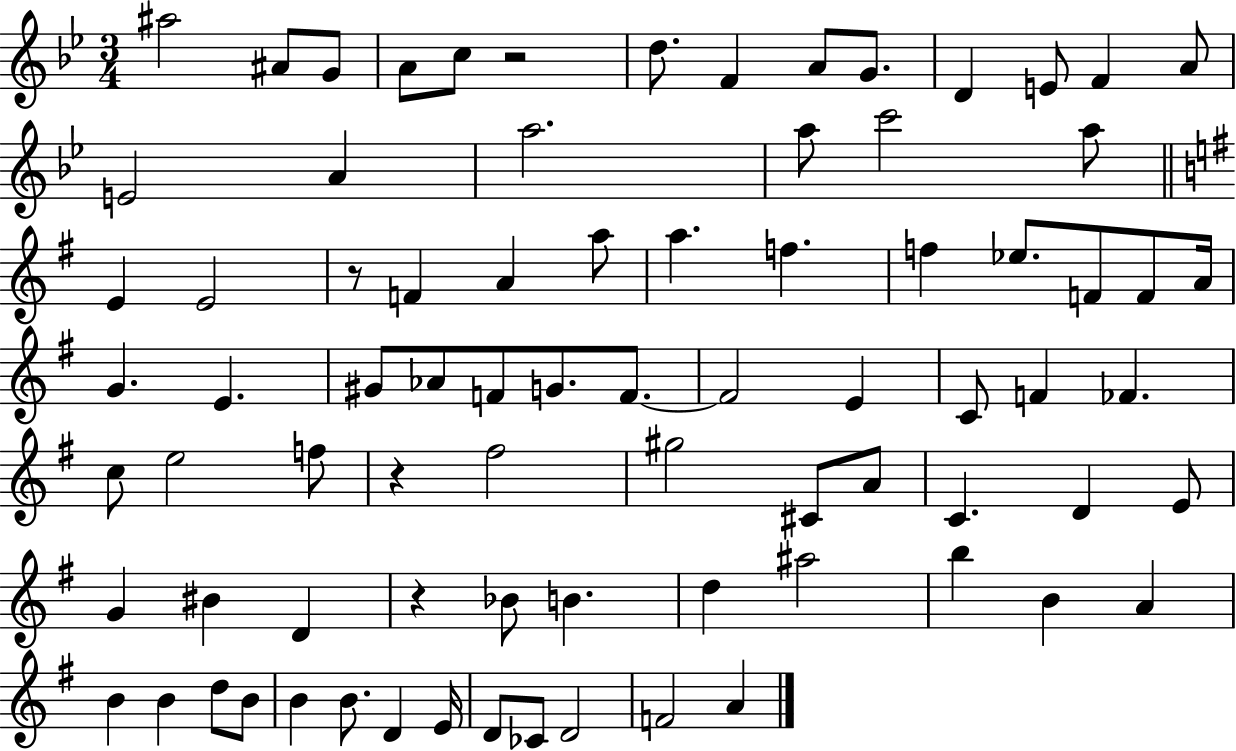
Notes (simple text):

A#5/h A#4/e G4/e A4/e C5/e R/h D5/e. F4/q A4/e G4/e. D4/q E4/e F4/q A4/e E4/h A4/q A5/h. A5/e C6/h A5/e E4/q E4/h R/e F4/q A4/q A5/e A5/q. F5/q. F5/q Eb5/e. F4/e F4/e A4/s G4/q. E4/q. G#4/e Ab4/e F4/e G4/e. F4/e. F4/h E4/q C4/e F4/q Fb4/q. C5/e E5/h F5/e R/q F#5/h G#5/h C#4/e A4/e C4/q. D4/q E4/e G4/q B#4/q D4/q R/q Bb4/e B4/q. D5/q A#5/h B5/q B4/q A4/q B4/q B4/q D5/e B4/e B4/q B4/e. D4/q E4/s D4/e Cb4/e D4/h F4/h A4/q